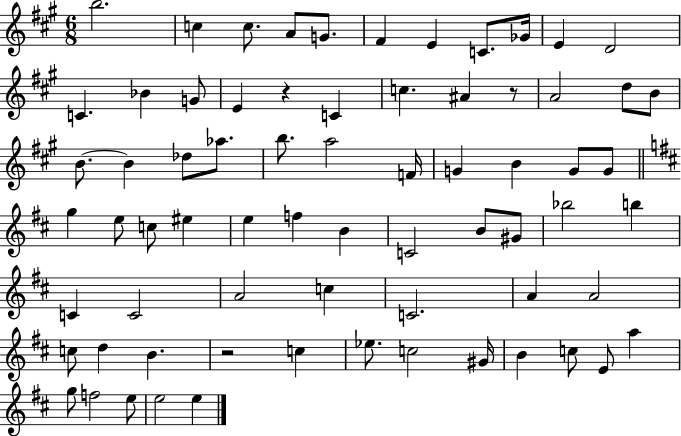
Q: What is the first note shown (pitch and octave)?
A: B5